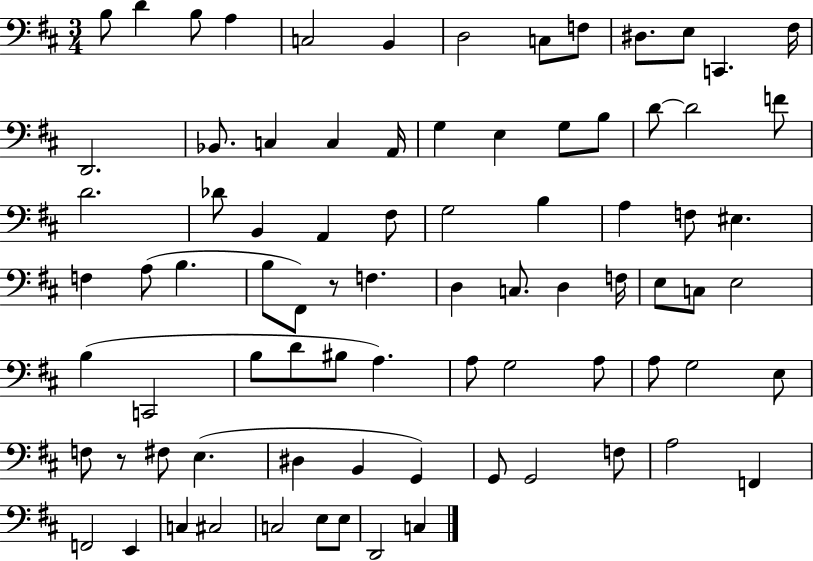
X:1
T:
M:3/4
L:1/8
K:D clef=bass
B, D2 B, A,2 | =C,4 B,,2 | D,4 =C, =F, | ^D,3/2 E, =C,,3 F,/2 |
D,,6 | _B,,3/2 =C,2 =C,2 A,,/2 | G,2 E,2 G, B, | D- D4 =F |
D6 | _D B,,2 A,,2 F, | G,4 B,2 | A,2 =F, ^E,3 |
=F,2 (A, B,3 | B, F,,) z =F,3 | D,2 =C,3/2 D,2 =F,/2 | E, =C, E,4 |
(B,2 =C,,4 | B, D ^B, A,3) | A, G,4 A, | A, G,4 E, |
=F, z ^F, (E,3 | ^D,2 B,,2 G,,2) | G,, G,,4 =F, | A,4 =F,,2 |
=F,,4 E,,2 | =C,2 ^C,4 | =C,4 E, E, | D,,4 =C,2 |]